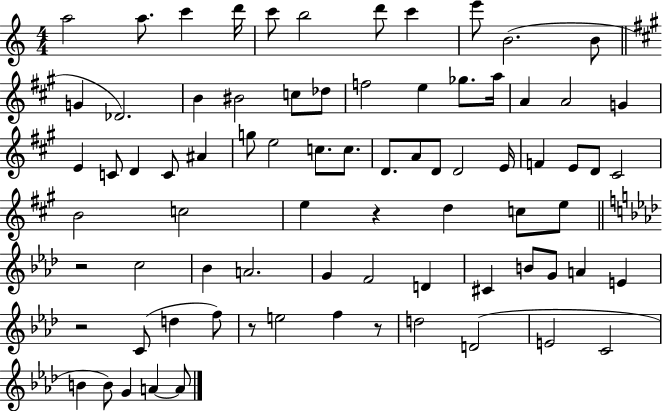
{
  \clef treble
  \numericTimeSignature
  \time 4/4
  \key c \major
  a''2 a''8. c'''4 d'''16 | c'''8 b''2 d'''8 c'''4 | e'''8 b'2.( b'8 | \bar "||" \break \key a \major g'4 des'2.) | b'4 bis'2 c''8 des''8 | f''2 e''4 ges''8. a''16 | a'4 a'2 g'4 | \break e'4 c'8 d'4 c'8 ais'4 | g''8 e''2 c''8. c''8. | d'8. a'8 d'8 d'2 e'16 | f'4 e'8 d'8 cis'2 | \break b'2 c''2 | e''4 r4 d''4 c''8 e''8 | \bar "||" \break \key aes \major r2 c''2 | bes'4 a'2. | g'4 f'2 d'4 | cis'4 b'8 g'8 a'4 e'4 | \break r2 c'8( d''4 f''8) | r8 e''2 f''4 r8 | d''2 d'2( | e'2 c'2 | \break b'4 b'8) g'4 a'4~ a'8 | \bar "|."
}